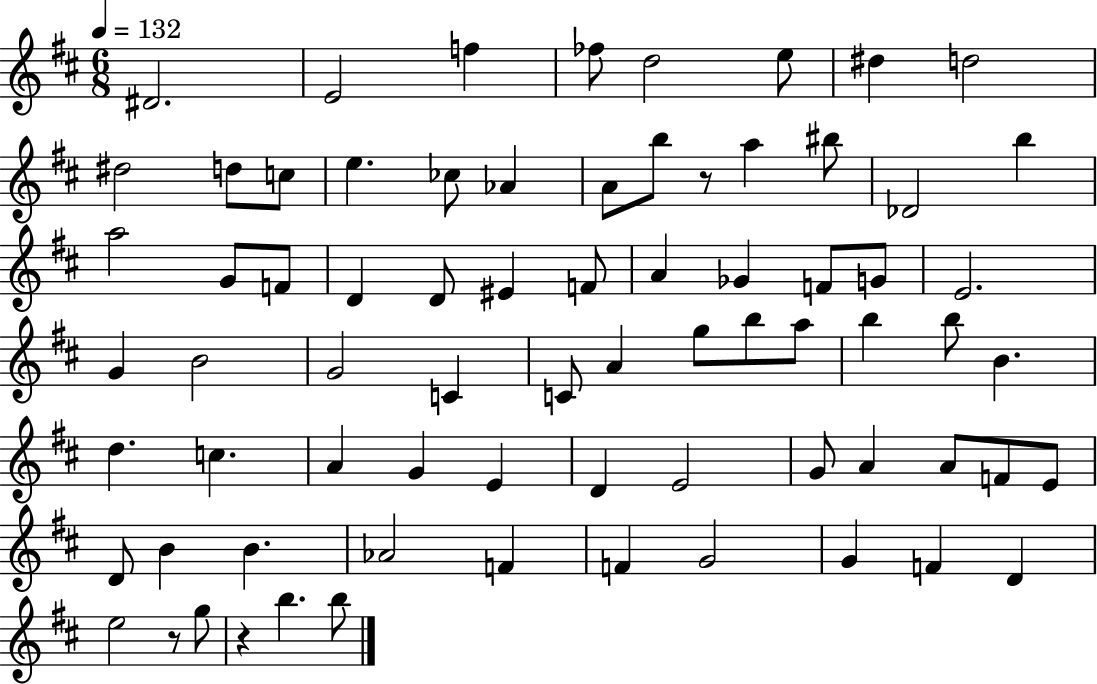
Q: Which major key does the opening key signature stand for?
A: D major